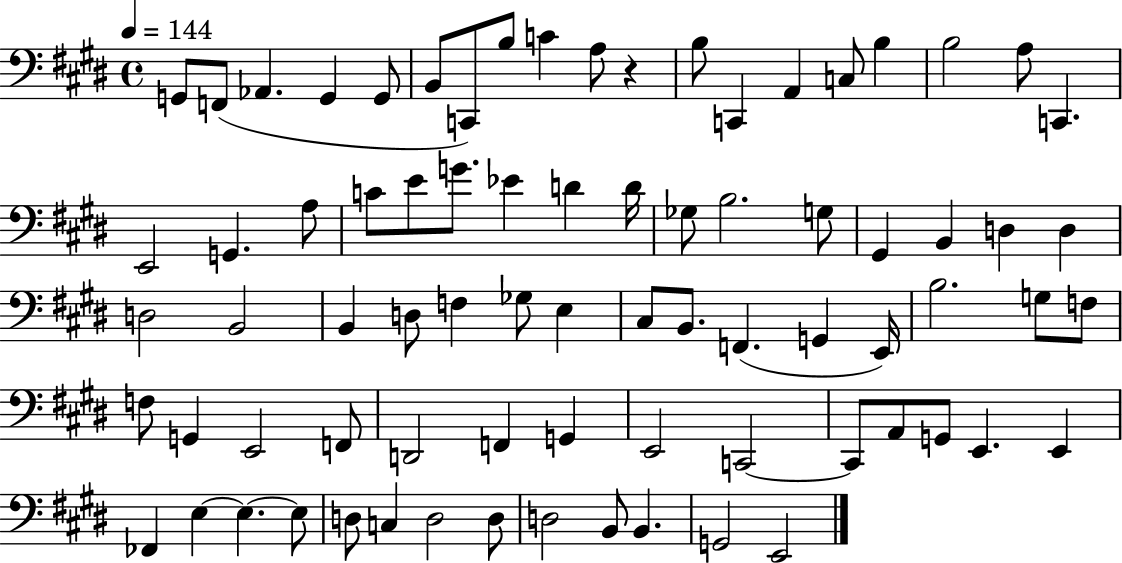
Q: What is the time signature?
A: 4/4